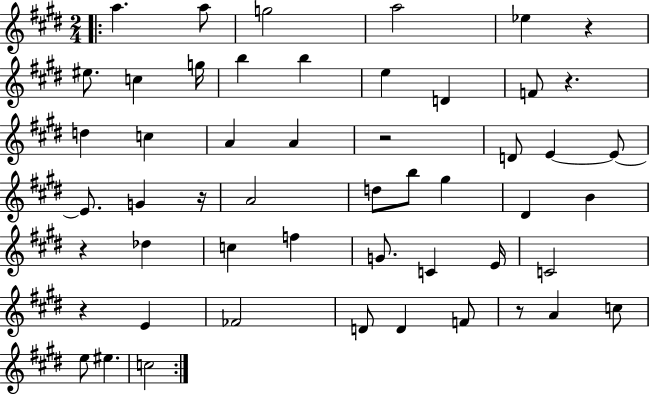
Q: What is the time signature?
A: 2/4